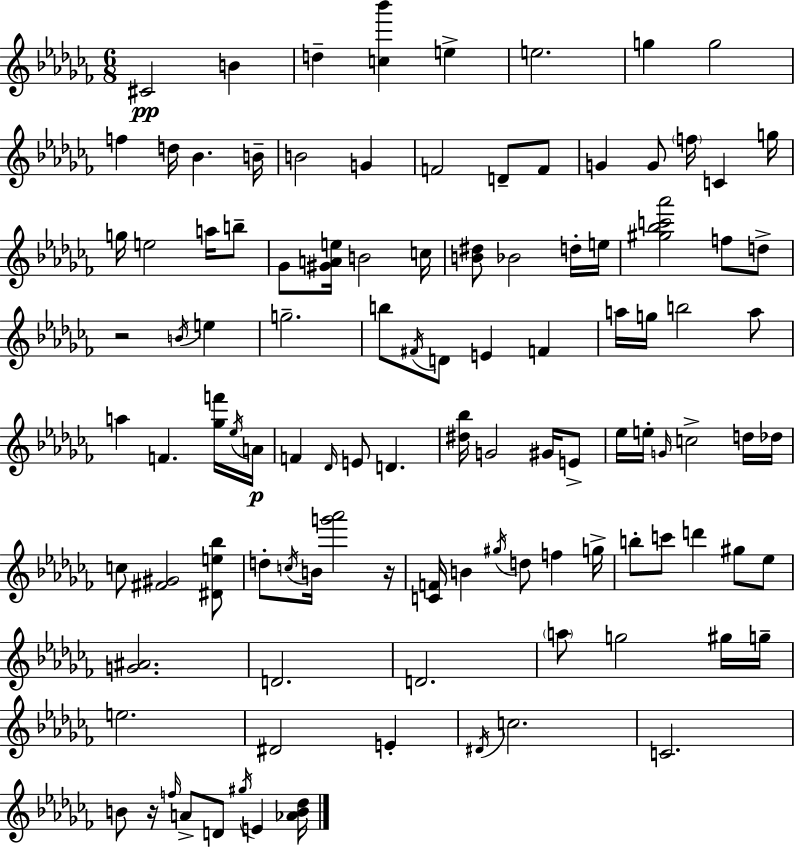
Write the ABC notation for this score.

X:1
T:
M:6/8
L:1/8
K:Abm
!pp!^C4 =B2 | !tenuto!=d2 [=cb']2 !accent!=e2 | =e6 | =g2 =g4 |
=f2 =d/2 B3 !tenuto!=B/2 | =B4 =G2 | =F4 !tenuto!=D =F | =G2 =G =f/2 =C2 =g/2 |
=g/2 =e4 =a/2 !tenuto!=b | G [^G=A=e]/2 =B4 =c/2 | [=B^d] _B4 .=d/2 =e/2 | [^gb=c'a']4 =f !accent!=d |
z4 {/=B/2} =e2 | !tenuto!=g6 | =b {/^F/2} =D =E2 =F2 | =a/2 =g/2 =b4 =a |
=a2 =F3 [g=f']/2 {/e/2} !p!=A/2 | =F2 {D/2} =E =D3 | [^db]/2 =G4 ^G/2 !accent!=E | e/2 .=e/2 {=G/2} !accent!=c4 =d/2 _d/2 |
=c [^F^G]4 [^D=eb] | .=d {/=c/2} =B/2 [=g'a']4 z/2 | [=C=F]/2 =B2 {/^g/2} =d =f2 !accent!=g/2 | .=b =c' =d'2 ^g e |
[=G^A]6 | =D6 | =D6 | =a =g4 ^g/2 !tenuto!=g/2 |
=e6 | ^D4 .=E2 | {/^D/2} =c6 | =C6 |
=B z/2 {=f/2} !accent!=A =D {/^g/2} =E2 [_A=B_d]/2 |]